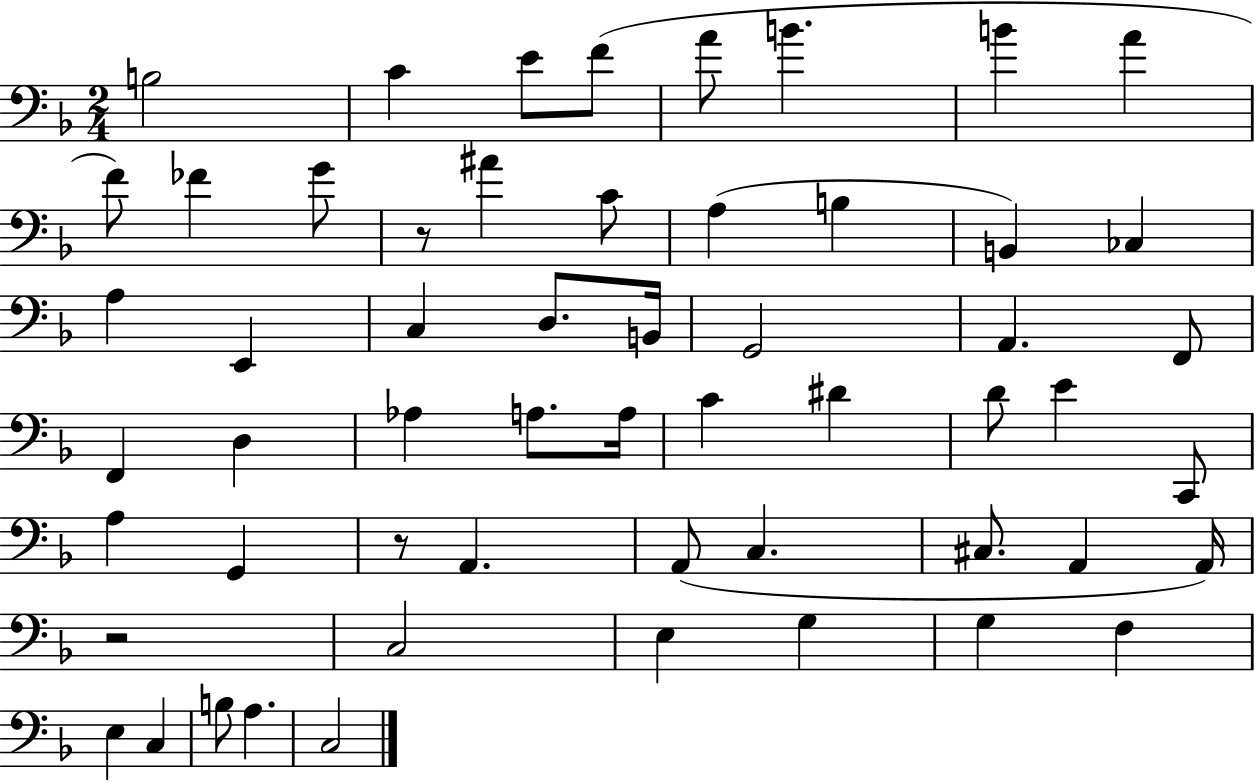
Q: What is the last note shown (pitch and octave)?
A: C3